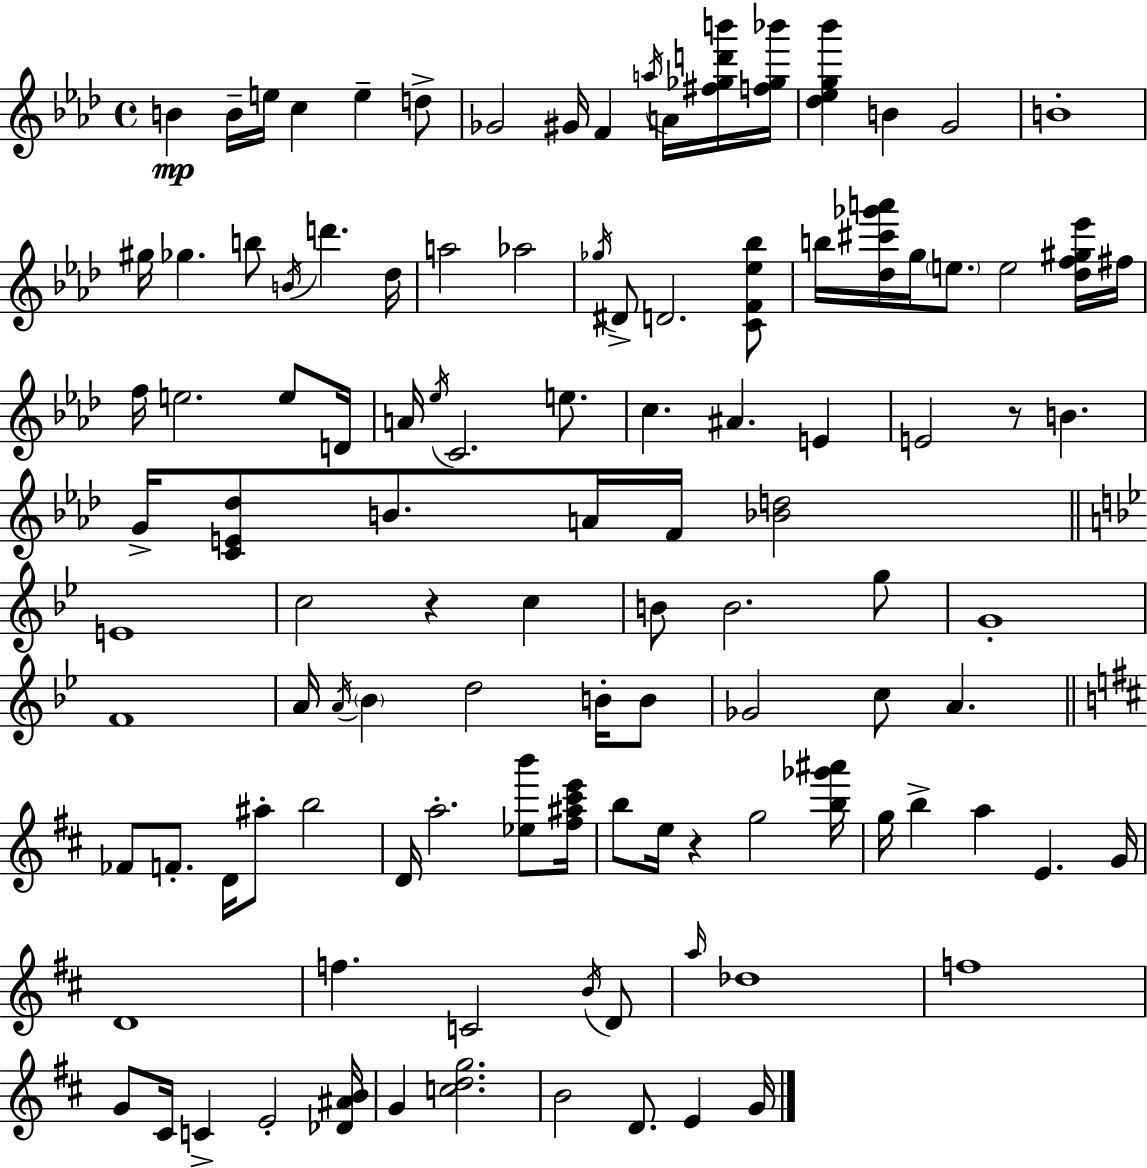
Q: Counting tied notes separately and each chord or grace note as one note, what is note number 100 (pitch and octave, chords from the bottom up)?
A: C#4